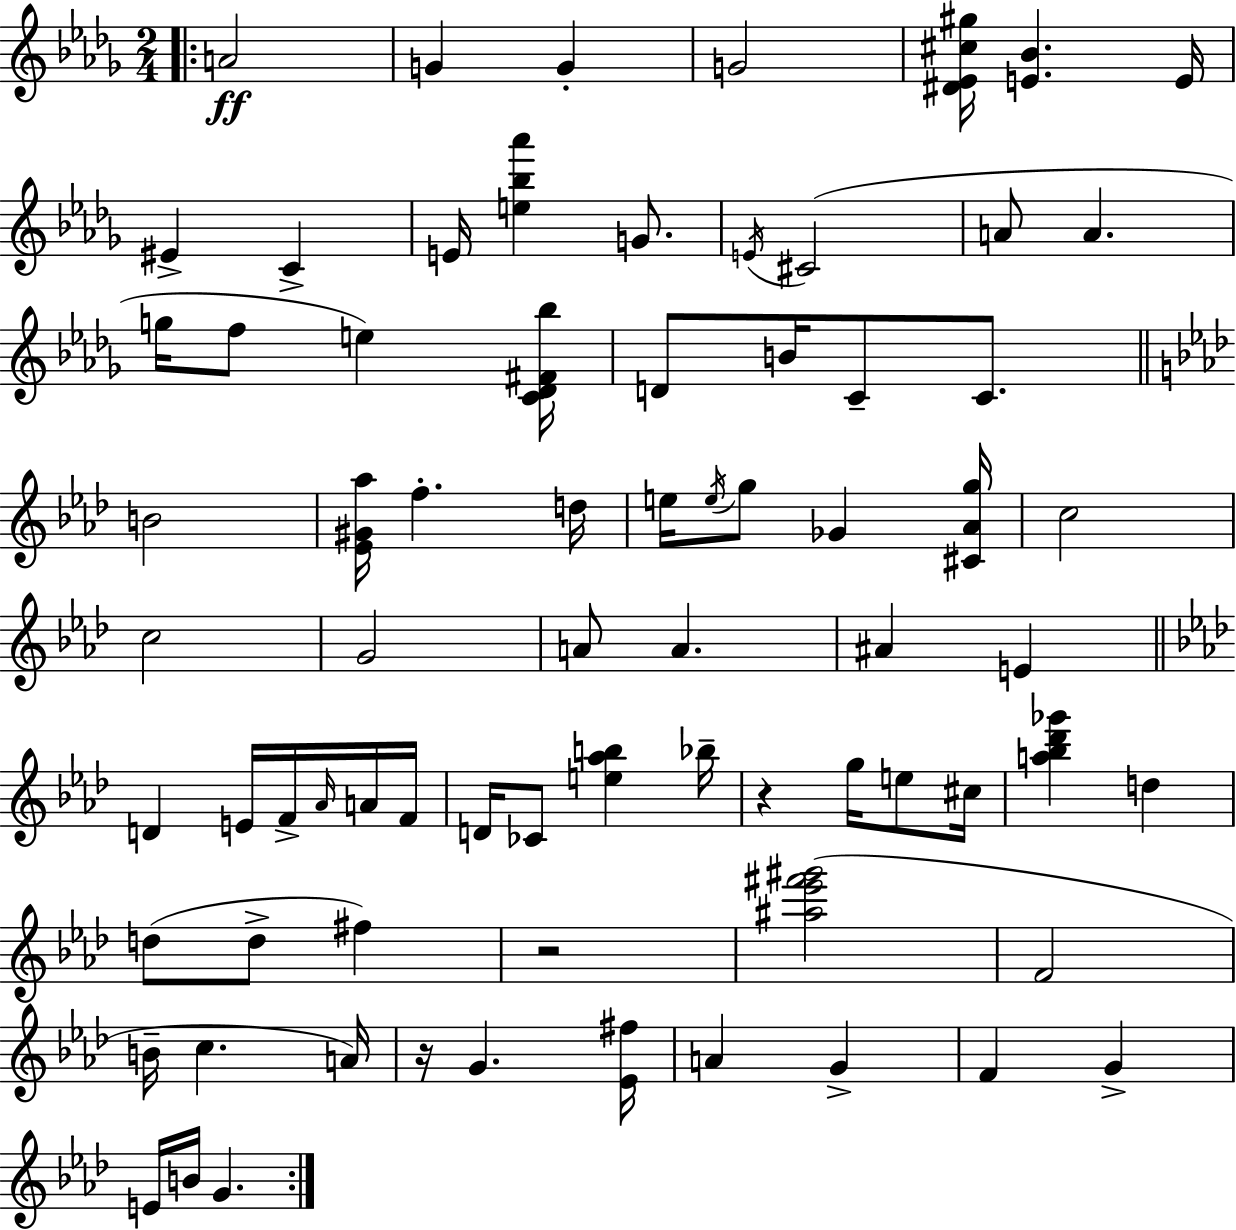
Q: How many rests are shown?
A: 3